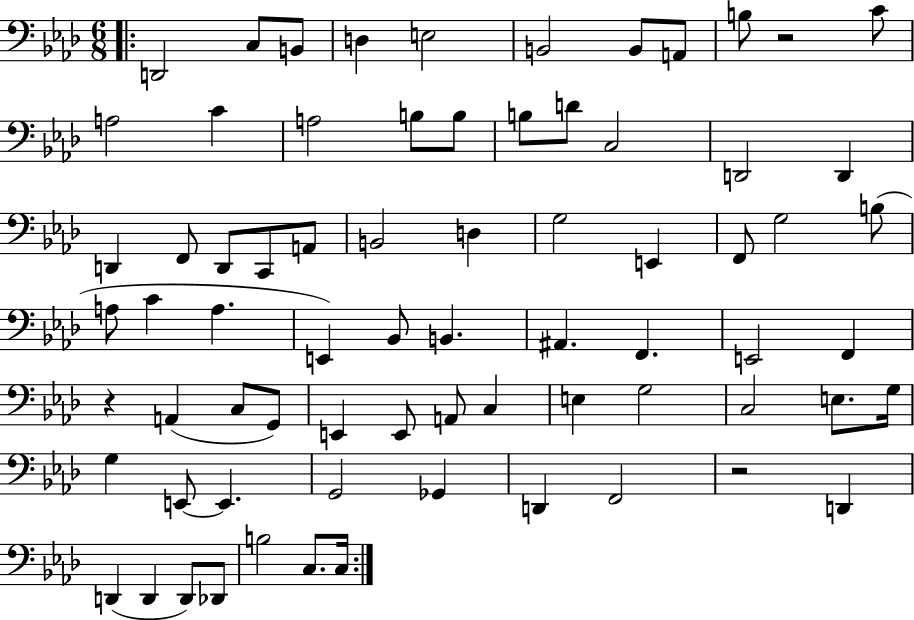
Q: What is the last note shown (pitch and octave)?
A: C3